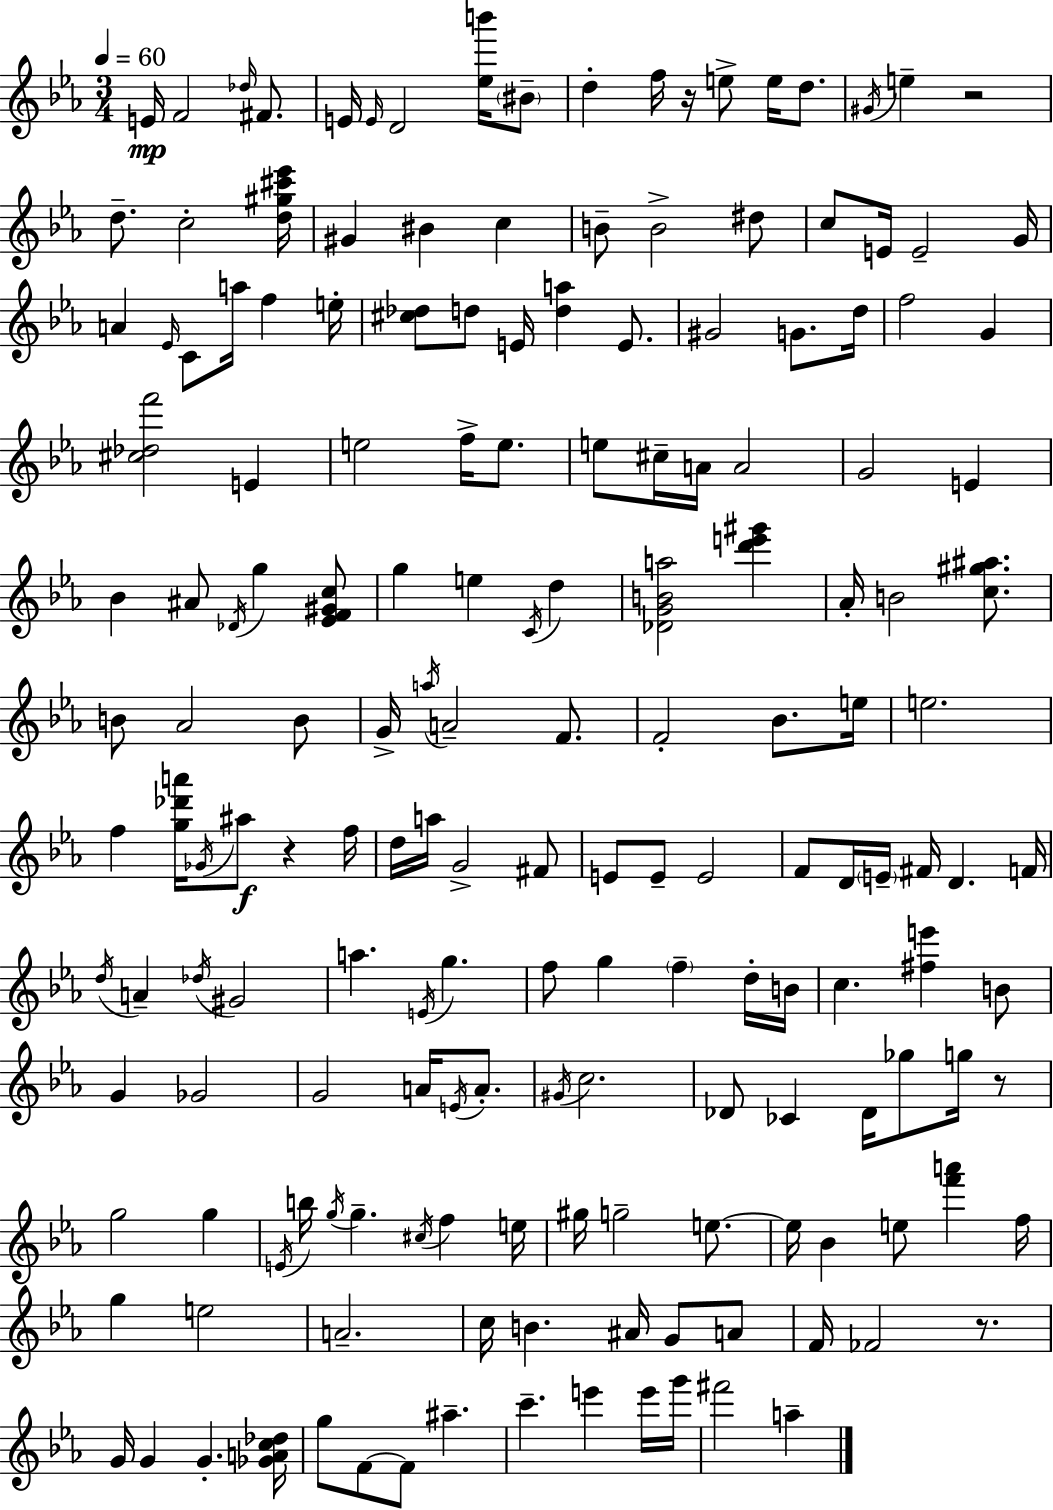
E4/s F4/h {Db5/s} F#4/e. E4/s {E4/s} D4/h [Eb5,B6]/s B#4/e D5/q F5/s R/s E5/e E5/s D5/e. {G#4/s} E5/q R/h D5/e. C5/h [D5,G#5,C#6,Eb6]/s G#4/q B#4/q C5/q B4/e B4/h D#5/e C5/e E4/s E4/h G4/s A4/q {Eb4/s} C4/e A5/s F5/q E5/s [C#5,Db5]/e D5/e E4/s [D5,A5]/q E4/e. G#4/h G4/e. D5/s F5/h G4/q [C#5,Db5,F6]/h E4/q E5/h F5/s E5/e. E5/e C#5/s A4/s A4/h G4/h E4/q Bb4/q A#4/e {Db4/s} G5/q [Eb4,F4,G#4,C5]/e G5/q E5/q {C4/s} D5/q [Db4,G4,B4,A5]/h [D6,E6,G#6]/q Ab4/s B4/h [C5,G#5,A#5]/e. B4/e Ab4/h B4/e G4/s {A5/s} A4/h F4/e. F4/h Bb4/e. E5/s E5/h. F5/q [G5,Db6,A6]/s {Gb4/s} A#5/e R/q F5/s D5/s A5/s G4/h F#4/e E4/e E4/e E4/h F4/e D4/s E4/s F#4/s D4/q. F4/s {D5/s} A4/q {Db5/s} G#4/h A5/q. {E4/s} G5/q. F5/e G5/q F5/q D5/s B4/s C5/q. [F#5,E6]/q B4/e G4/q Gb4/h G4/h A4/s {E4/s} A4/e. {G#4/s} C5/h. Db4/e Cb4/q Db4/s Gb5/e G5/s R/e G5/h G5/q {E4/s} B5/s {G5/s} G5/q. {C#5/s} F5/q E5/s G#5/s G5/h E5/e. E5/s Bb4/q E5/e [F6,A6]/q F5/s G5/q E5/h A4/h. C5/s B4/q. A#4/s G4/e A4/e F4/s Fb4/h R/e. G4/s G4/q G4/q. [Gb4,A4,C5,Db5]/s G5/e F4/e F4/e A#5/q. C6/q. E6/q E6/s G6/s F#6/h A5/q